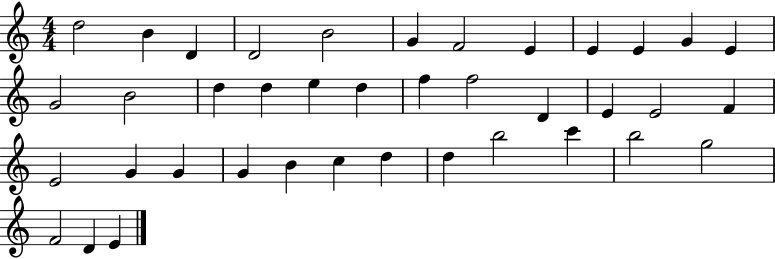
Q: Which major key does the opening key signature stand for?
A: C major